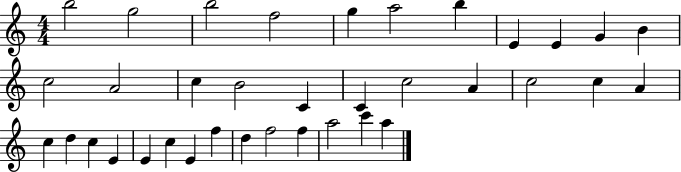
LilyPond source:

{
  \clef treble
  \numericTimeSignature
  \time 4/4
  \key c \major
  b''2 g''2 | b''2 f''2 | g''4 a''2 b''4 | e'4 e'4 g'4 b'4 | \break c''2 a'2 | c''4 b'2 c'4 | c'4 c''2 a'4 | c''2 c''4 a'4 | \break c''4 d''4 c''4 e'4 | e'4 c''4 e'4 f''4 | d''4 f''2 f''4 | a''2 c'''4 a''4 | \break \bar "|."
}